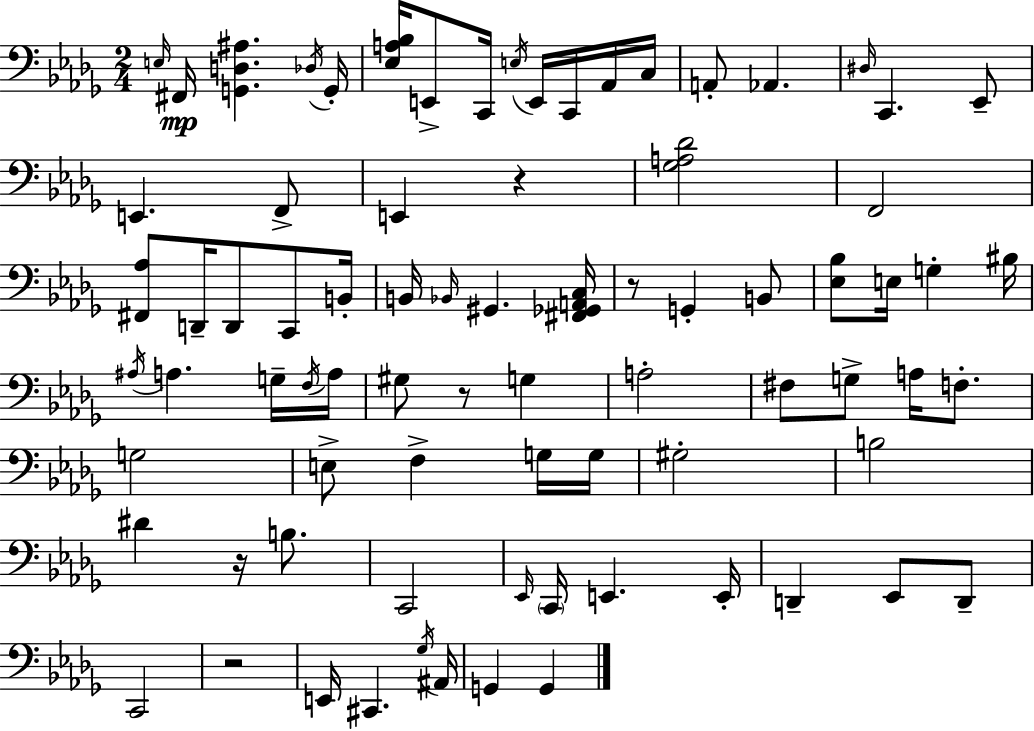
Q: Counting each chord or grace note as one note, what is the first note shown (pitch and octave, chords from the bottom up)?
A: E3